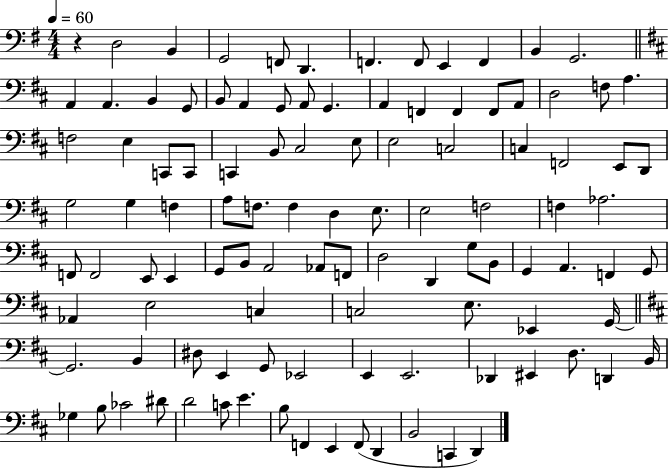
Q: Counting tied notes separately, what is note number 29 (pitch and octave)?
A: F3